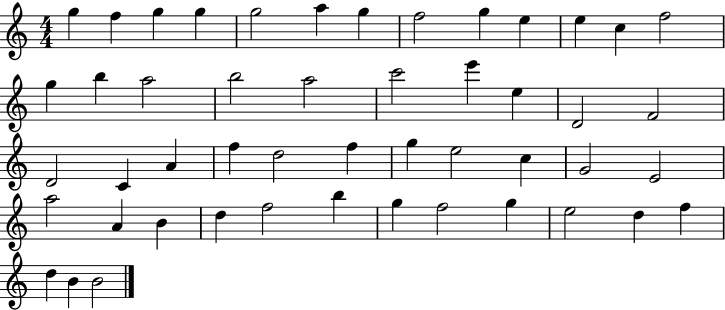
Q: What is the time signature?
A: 4/4